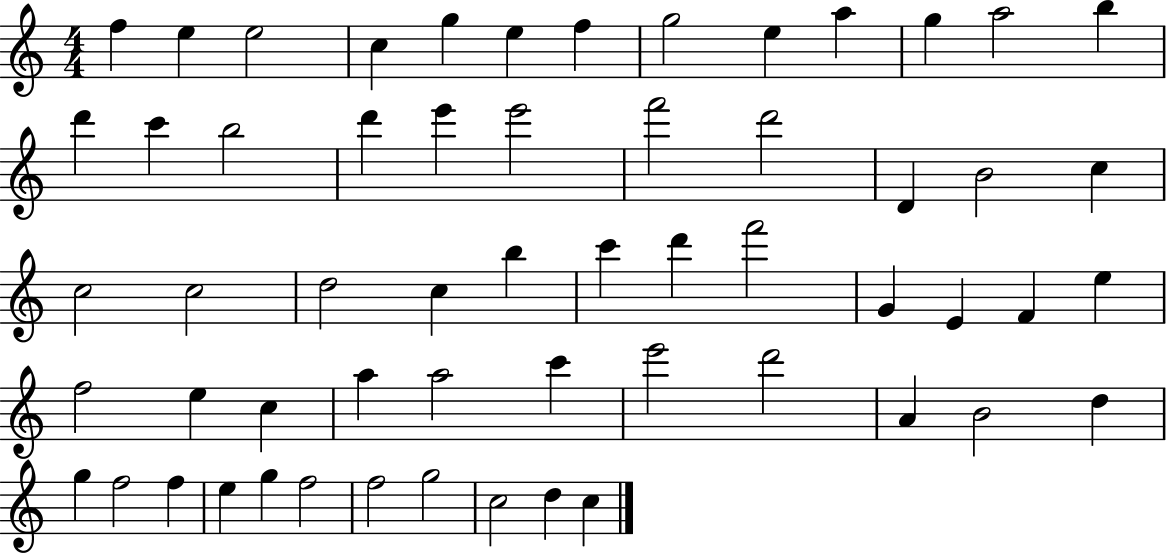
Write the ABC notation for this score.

X:1
T:
M:4/4
L:1/8
K:C
f2 e2 e4 | c2 g2 e2 f2 | g4 e2 a2 | g2 a4 b2 |
d'2 c'2 b4 | d'2 e'2 e'4 | f'4 d'4 | D2 B4 c2 |
c4 c4 | d4 c2 b2 | c'2 d'2 f'4 | G2 E2 F2 e2 |
f4 e2 c2 | a2 a4 c'2 | e'4 d'4 | A2 B4 d2 |
g2 f4 f2 | e2 g2 f4 | f4 g4 | c4 d2 c2 |]